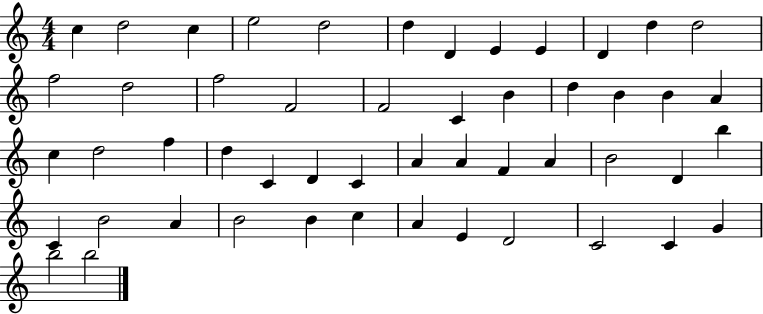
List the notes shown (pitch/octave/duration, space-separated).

C5/q D5/h C5/q E5/h D5/h D5/q D4/q E4/q E4/q D4/q D5/q D5/h F5/h D5/h F5/h F4/h F4/h C4/q B4/q D5/q B4/q B4/q A4/q C5/q D5/h F5/q D5/q C4/q D4/q C4/q A4/q A4/q F4/q A4/q B4/h D4/q B5/q C4/q B4/h A4/q B4/h B4/q C5/q A4/q E4/q D4/h C4/h C4/q G4/q B5/h B5/h